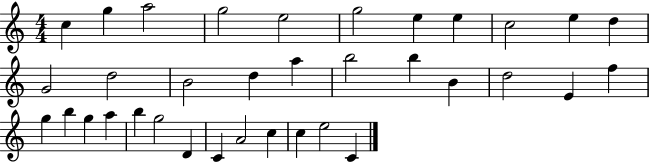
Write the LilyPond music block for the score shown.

{
  \clef treble
  \numericTimeSignature
  \time 4/4
  \key c \major
  c''4 g''4 a''2 | g''2 e''2 | g''2 e''4 e''4 | c''2 e''4 d''4 | \break g'2 d''2 | b'2 d''4 a''4 | b''2 b''4 b'4 | d''2 e'4 f''4 | \break g''4 b''4 g''4 a''4 | b''4 g''2 d'4 | c'4 a'2 c''4 | c''4 e''2 c'4 | \break \bar "|."
}